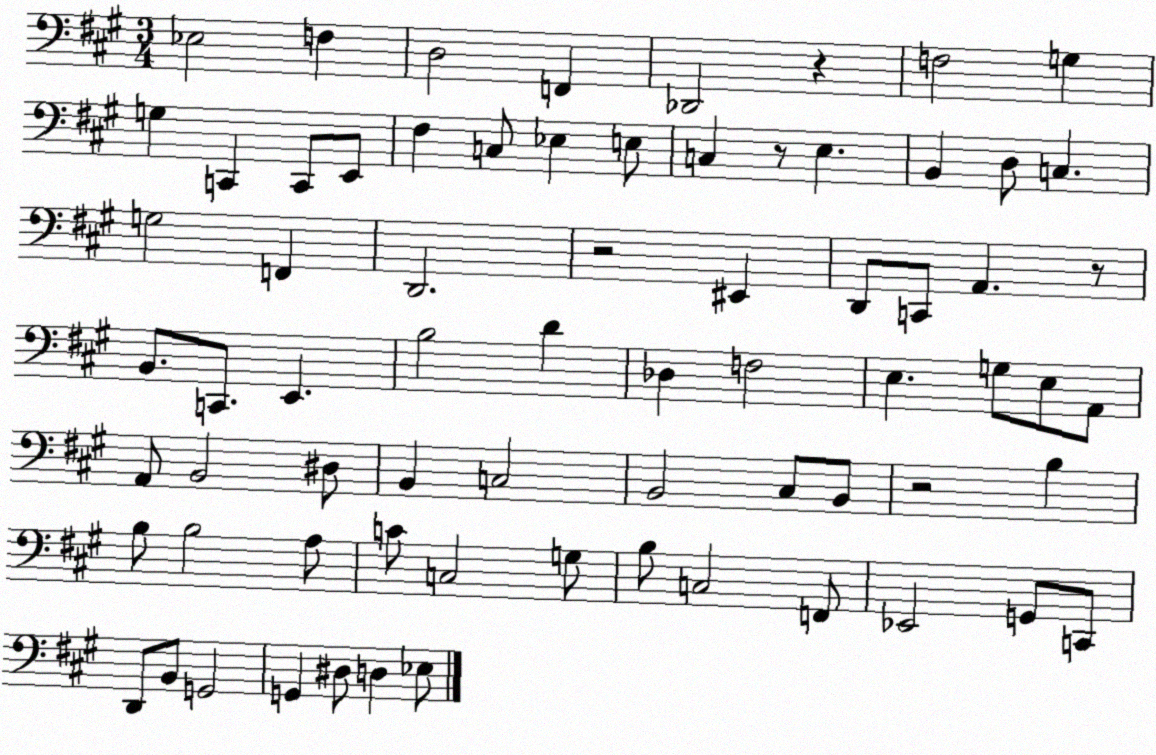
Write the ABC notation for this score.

X:1
T:
M:3/4
L:1/8
K:A clef=bass
_E,4 =F,2 | D,4 =F,,2 | _D,,4 z2 | =F,4 =G,2 |
=G,2 =C,,2 =C,, E,, | F,2 =C, _E,2 =E, | =C,2 z E,3 | B,,2 D, =C,3 |
=G,4 =F,,2 | D,,6 | z4 ^E,,2 | D,, =C,, A,,3 z |
B,,3/2 =C,,3/2 E,,3 | B,4 D2 | _D,2 =F,4 | E,3 =G, E, A,, |
A,, B,,4 ^D, | B,,2 =C,4 | B,,4 C, B,, | z4 B,2 |
B, B,4 A, | =C =C,4 =G, | B, =C,4 =F,, | _E,,4 =G,, =C,, |
D,, B,, =G,,4 | =G,,2 ^D, =D,2 _E, |]